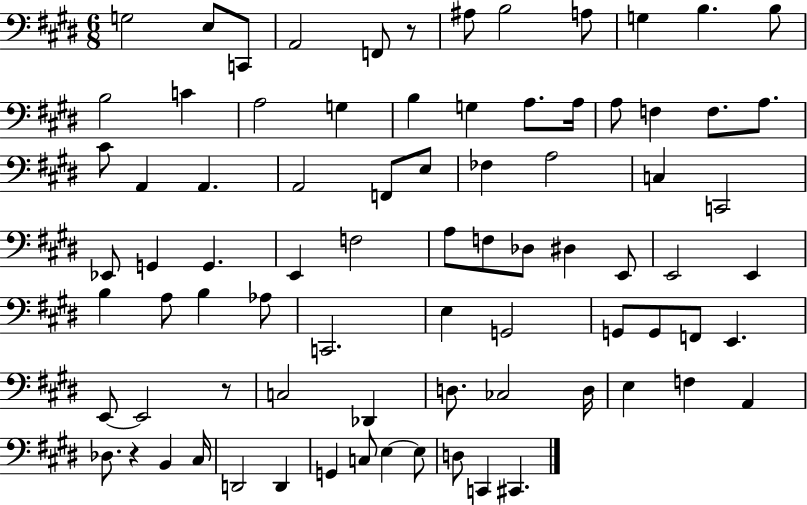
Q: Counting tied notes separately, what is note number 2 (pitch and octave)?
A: E3